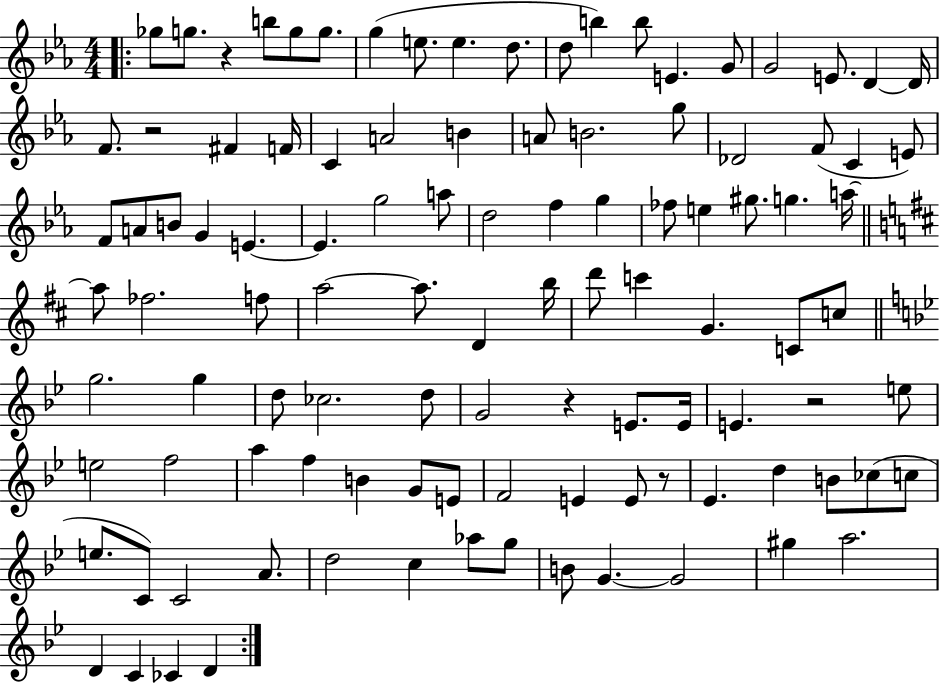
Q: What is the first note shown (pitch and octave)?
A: Gb5